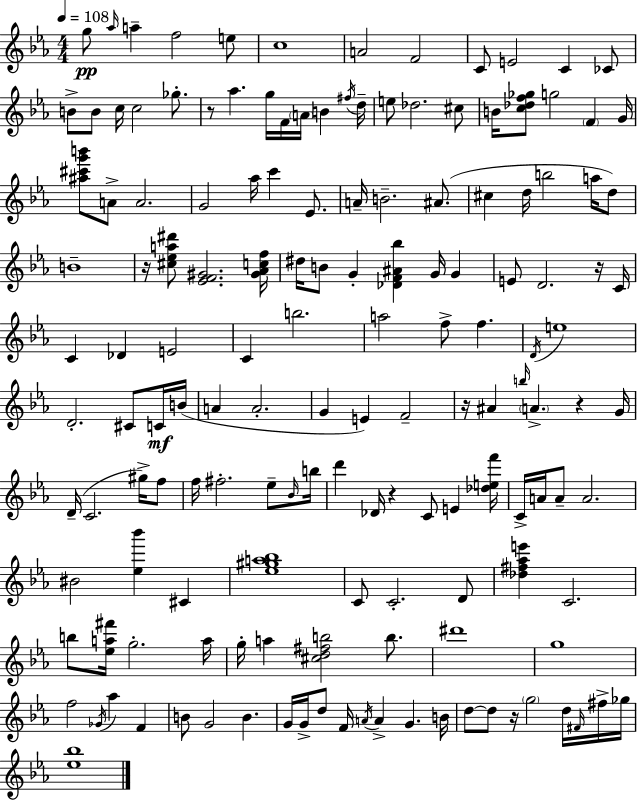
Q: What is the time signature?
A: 4/4